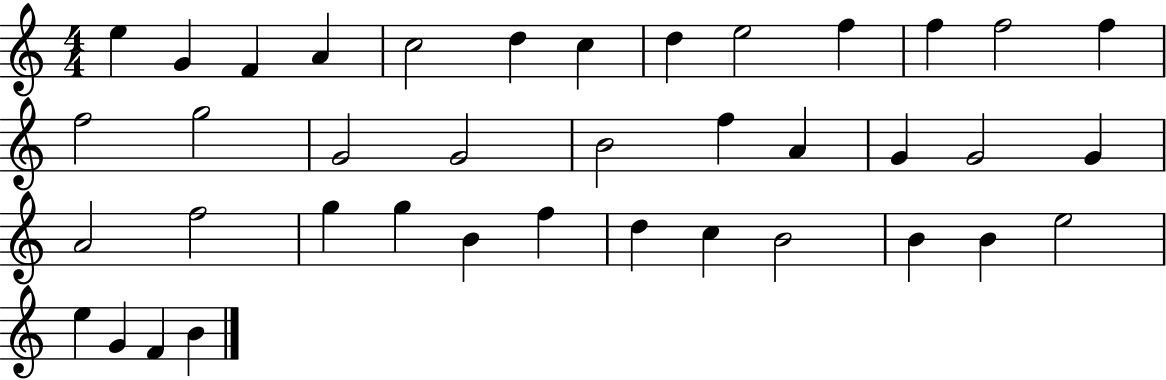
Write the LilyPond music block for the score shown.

{
  \clef treble
  \numericTimeSignature
  \time 4/4
  \key c \major
  e''4 g'4 f'4 a'4 | c''2 d''4 c''4 | d''4 e''2 f''4 | f''4 f''2 f''4 | \break f''2 g''2 | g'2 g'2 | b'2 f''4 a'4 | g'4 g'2 g'4 | \break a'2 f''2 | g''4 g''4 b'4 f''4 | d''4 c''4 b'2 | b'4 b'4 e''2 | \break e''4 g'4 f'4 b'4 | \bar "|."
}